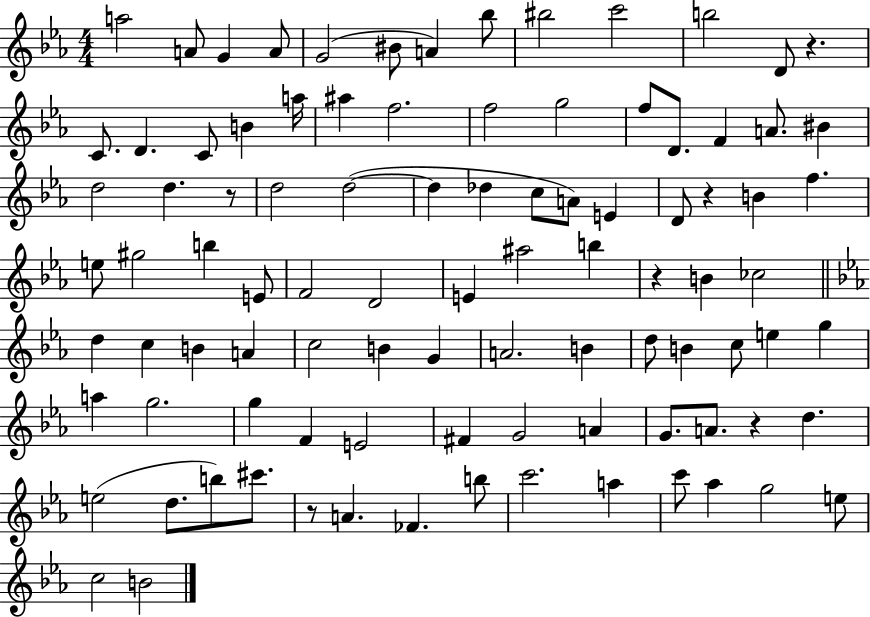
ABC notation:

X:1
T:
M:4/4
L:1/8
K:Eb
=a4 =A G2 =A | (G4 ^B =A2) _b | ^b4 c'4 | =b4 D z3 |
C3/2 D3 C =B2 =a/2 | ^a2 f6 | f4 g4 | f D3/2 F2 =A3/2 ^B2 |
d4 d3 z | d4 (d4- | d2 _d2 c =A) =E2 | D z2 =B2 f3 |
=e ^g4 =b2 =E | F4 D4 | =E2 ^a4 =b2 | z2 =B2 _c4 ||
K:Eb
d2 c2 =B2 =A2 | c4 =B2 G2 | =A6 =B2 | d =B2 c =e2 g2 |
=a2 g6 | g2 F2 =E4 | ^F2 G4 =A2 | G3/2 =A3/2 z2 d3 |
(=e4 d3/2 =b) ^c'3/2 | z =A3 _F3 =b | c'6 =a2 | c' a2 g4 =e |
c4 =B4 |]